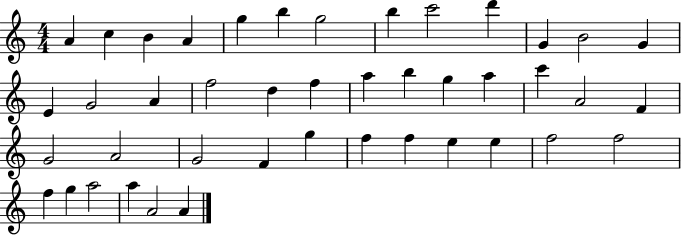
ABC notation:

X:1
T:
M:4/4
L:1/8
K:C
A2 c2 B2 A2 | g2 b2 g4 | b2 c'4 d'2 | G2 B4 G2 |
E2 G4 A2 | f4 d2 f2 | a2 b2 g2 a2 | c'2 A4 F2 |
G4 A4 | G4 F2 g2 | f2 f2 e2 e2 | f4 f4 |
f2 g2 a4 | a2 A4 A2 |]